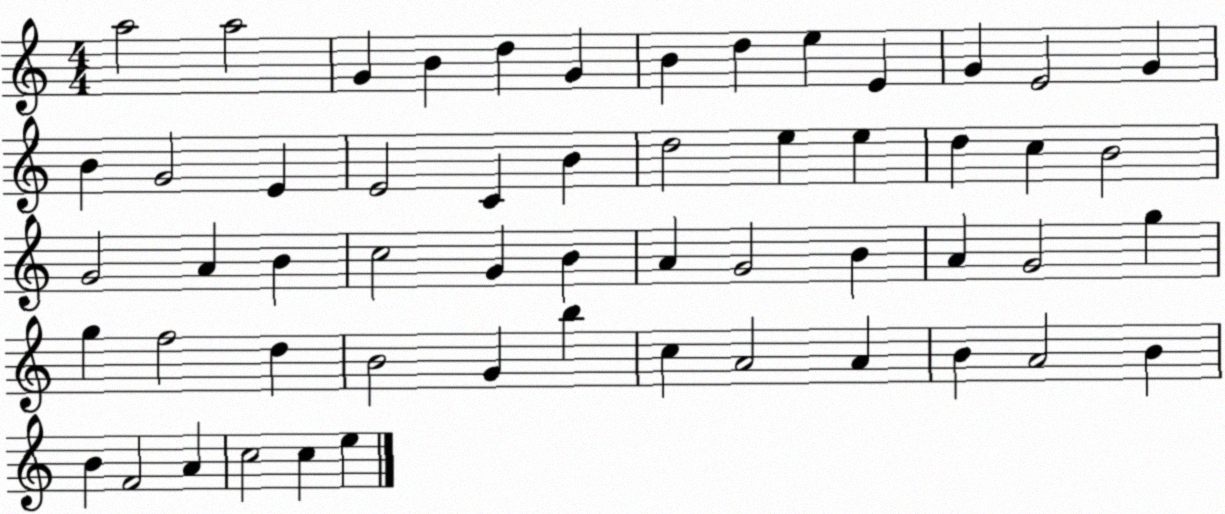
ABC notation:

X:1
T:
M:4/4
L:1/8
K:C
a4 a4 | G2 B2 d2 G2 | B2 d2 e2 E2 | G2 E4 G2 |
B2 G4 E2 | E4 C2 B2 | d4 e2 e2 | d2 c2 B4 |
G4 A2 B2 | c4 G2 B2 | A2 G4 B2 | A2 G4 g2 |
g2 f4 d2 | B4 G2 b2 | c2 A4 A2 | B2 A4 B2 |
B2 F4 A2 | c4 c2 e2 |]